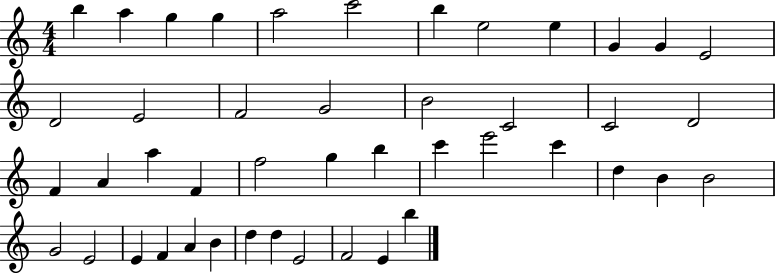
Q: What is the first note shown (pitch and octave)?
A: B5